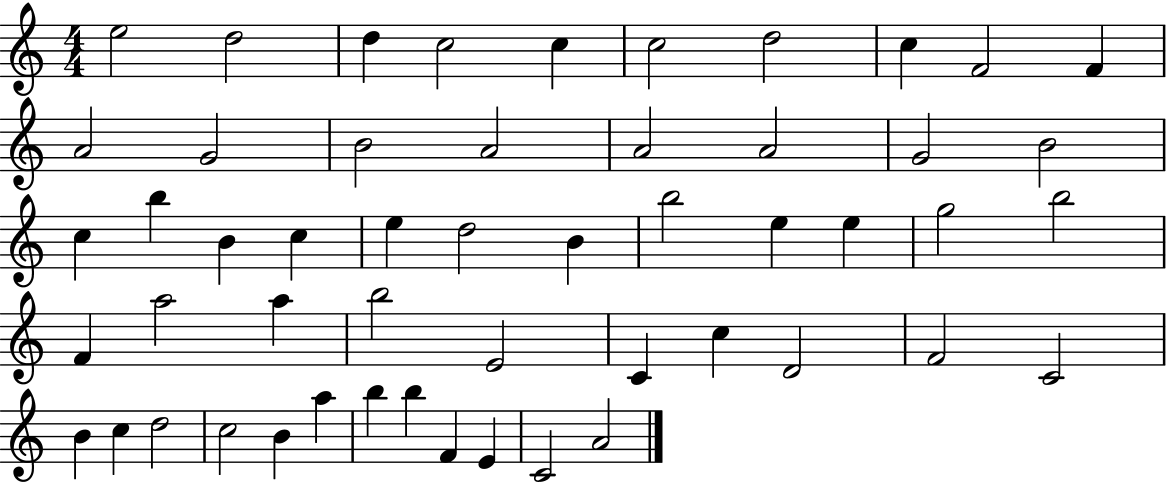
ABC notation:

X:1
T:
M:4/4
L:1/8
K:C
e4 d4 | d2 c4 c2 | c4 d4 | c2 F4 F2 |
A4 G4 | B4 A4 | A4 A4 | G4 B4 |
c2 b2 B2 c2 | e2 d4 B2 | b4 e2 e2 | g4 b4 |
F2 a4 a2 | b4 E4 | C2 c2 D4 | F4 C4 |
B2 c2 d4 | c4 B2 a2 | b2 b2 F2 E2 | C4 A4 |]